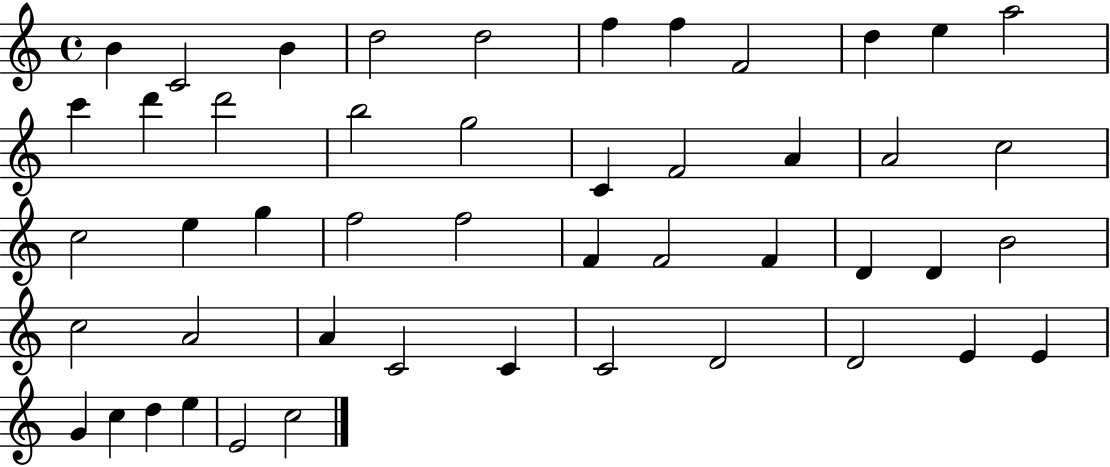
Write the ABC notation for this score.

X:1
T:
M:C
L:1/8
K:C
B2 C4 B2 | d4 d4 | f2 f2 F4 | d2 e2 a4 |
c'2 d'2 d'4 | b4 g4 | C2 F4 A2 | A4 c4 |
c4 e2 g2 | f4 f4 | F2 F4 F2 | D2 D2 B4 |
c4 A4 | A2 C4 C2 | C4 D4 | D4 E2 E2 |
G2 c2 d2 e2 | E4 c4 |]